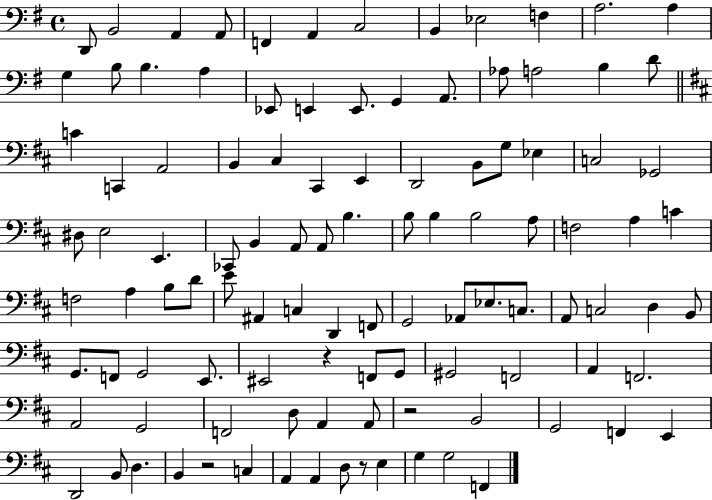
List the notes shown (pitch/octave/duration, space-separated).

D2/e B2/h A2/q A2/e F2/q A2/q C3/h B2/q Eb3/h F3/q A3/h. A3/q G3/q B3/e B3/q. A3/q Eb2/e E2/q E2/e. G2/q A2/e. Ab3/e A3/h B3/q D4/e C4/q C2/q A2/h B2/q C#3/q C#2/q E2/q D2/h B2/e G3/e Eb3/q C3/h Gb2/h D#3/e E3/h E2/q. Cb2/e B2/q A2/e A2/e B3/q. B3/e B3/q B3/h A3/e F3/h A3/q C4/q F3/h A3/q B3/e D4/e E4/e A#2/q C3/q D2/q F2/e G2/h Ab2/e Eb3/e. C3/e. A2/e C3/h D3/q B2/e G2/e. F2/e G2/h E2/e. E#2/h R/q F2/e G2/e G#2/h F2/h A2/q F2/h. A2/h G2/h F2/h D3/e A2/q A2/e R/h B2/h G2/h F2/q E2/q D2/h B2/e D3/q. B2/q R/h C3/q A2/q A2/q D3/e R/e E3/q G3/q G3/h F2/q